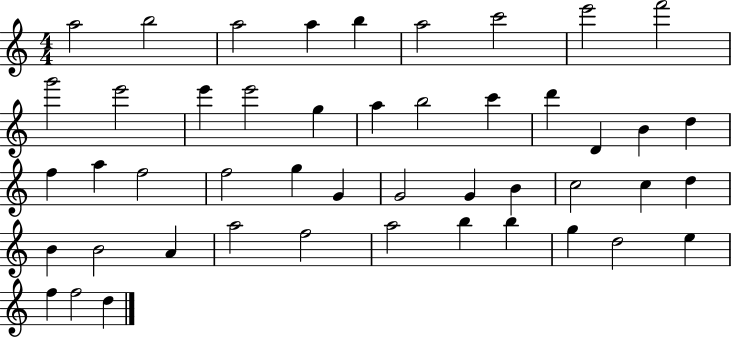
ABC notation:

X:1
T:
M:4/4
L:1/8
K:C
a4 b4 | a4 a2 b2 | a4 c'4 | e'4 f'4 |
g'4 e'4 | e'2 e'4 g2 | a2 b4 c'2 | d'2 D2 B2 d2 |
f2 a2 f4 | f4 g2 G2 | G4 G2 B2 | c4 c2 d2 |
B2 B4 A2 | a4 f4 | a4 b2 b2 | g2 d4 e2 |
f2 f4 d2 |]